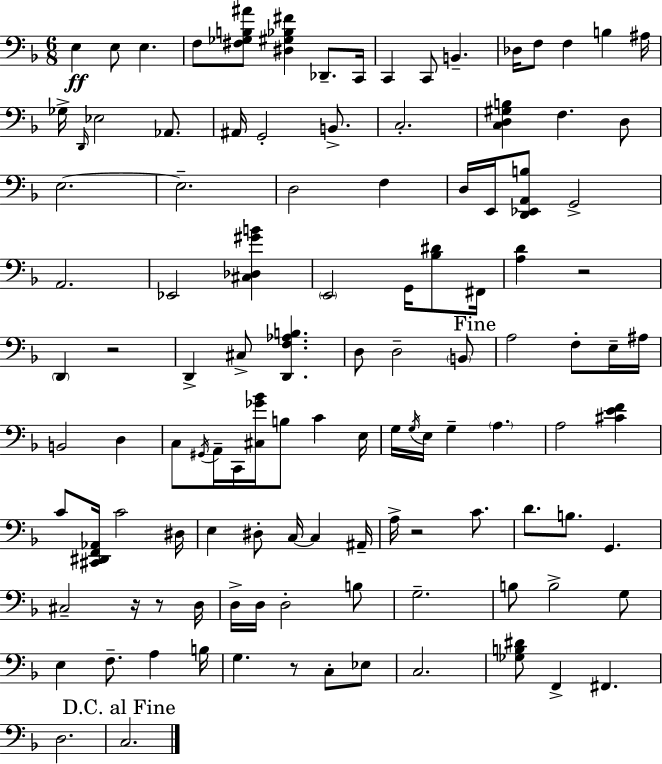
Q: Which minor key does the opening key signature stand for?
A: D minor